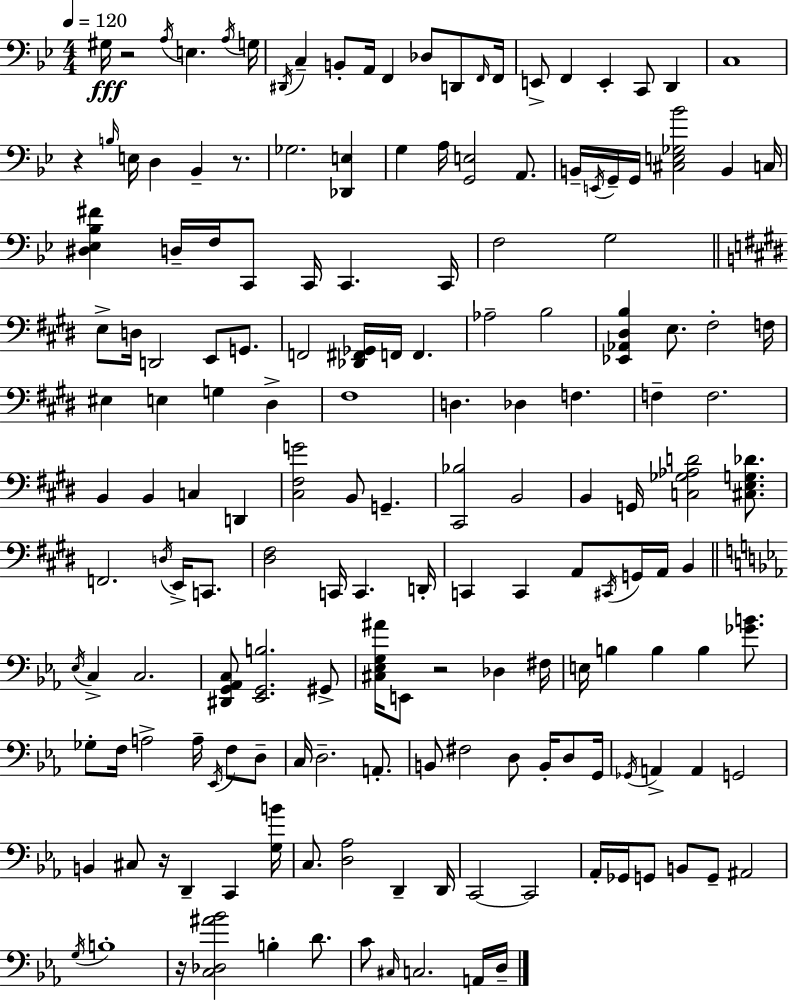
{
  \clef bass
  \numericTimeSignature
  \time 4/4
  \key bes \major
  \tempo 4 = 120
  gis16\fff r2 \acciaccatura { a16 } e4. \acciaccatura { a16 } g16 | \acciaccatura { dis,16 } c4-- b,8-. a,16 f,4 des8 d,8 \grace { f,16 } f,16 | e,8-> f,4 e,4-. c,8 d,4 | c1 | \break r4 \grace { b16 } e16 d4 bes,4-- r8. | ges2. <des, e>4 | g4 a16 <g, e>2 a,8. | b,16-- \acciaccatura { e,16 } g,16-- g,16 <cis e ges bes'>2 b,4 c16 | \break <dis ees bes fis'>4 d16-- f16 c,8 c,16 c,4. c,16 | f2 g2 | \bar "||" \break \key e \major e8-> d16 d,2 e,8 g,8. | f,2 <des, fis, ges,>16 f,16 f,4. | aes2-- b2 | <ees, aes, dis b>4 e8. fis2-. f16 | \break eis4 e4 g4 dis4-> | fis1 | d4. des4 f4. | f4-- f2. | \break b,4 b,4 c4 d,4 | <cis fis g'>2 b,8 g,4.-- | <cis, bes>2 b,2 | b,4 g,16 <c ges aes d'>2 <cis e g des'>8. | \break f,2. \acciaccatura { d16 } e,16-> c,8. | <dis fis>2 c,16 c,4. d,16-. | c,4 c,4 a,8 \acciaccatura { cis,16 } g,16 a,16 b,4 | \bar "||" \break \key c \minor \acciaccatura { ees16 } c4-> c2. | <dis, g, aes, c>8 <ees, g, b>2. gis,8-> | <cis ees g ais'>16 e,8 r2 des4 fis16 | e16 b4 b4 b4 <ges' b'>8. | \break ges8-. f16 a2-> a16-- \acciaccatura { ees,16 } f8 d8-- | c16 d2.-- a,8.-. | b,8 fis2 d8 b,16-. d8 g,16 | \acciaccatura { ges,16 } a,4-> a,4 g,2 | \break b,4 cis8 r16 d,4-- c,4 <g b'>16 | c8. <d aes>2 d,4-- d,16 | c,2~ c,2 | aes,16-. ges,16 g,8 b,8 g,8-- ais,2 | \break \acciaccatura { g16 } b1-. | r16 <c des ais' bes'>2 b4-. d'8. | c'8 \grace { cis16 } c2. a,16 d16-- | \bar "|."
}